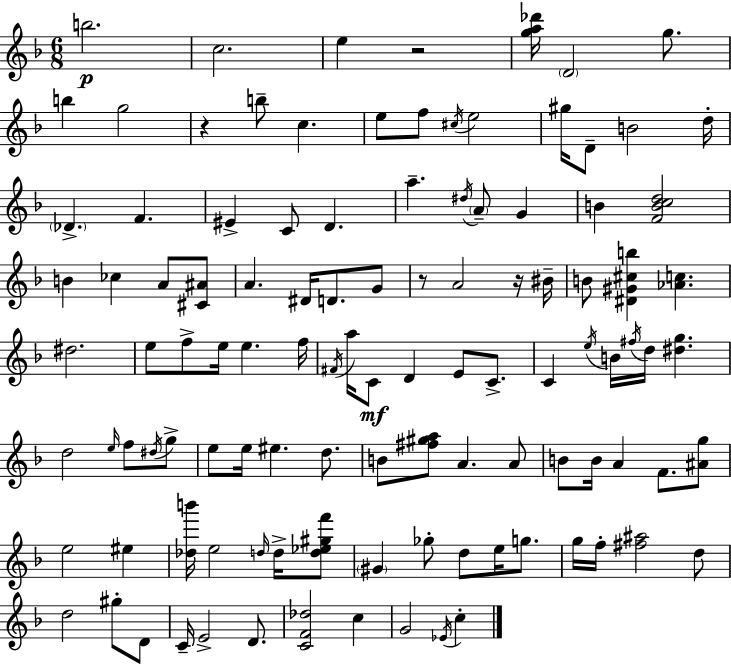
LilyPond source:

{
  \clef treble
  \numericTimeSignature
  \time 6/8
  \key d \minor
  b''2.\p | c''2. | e''4 r2 | <g'' a'' des'''>16 \parenthesize d'2 g''8. | \break b''4 g''2 | r4 b''8-- c''4. | e''8 f''8 \acciaccatura { cis''16 } e''2 | gis''16 d'8-- b'2 d''16-. | \break \parenthesize des'4.-> f'4. | eis'4-> c'8 d'4. | a''4.-- \acciaccatura { dis''16 } \parenthesize a'8-- g'4 | b'4 <f' b' c'' d''>2 | \break b'4 ces''4 a'8 <cis' ais'>8 | a'4. dis'16 d'8. g'8 | r8 a'2 r16 bis'16-- | b'8 <dis' gis' cis'' b''>4 <aes' c''>4. | \break dis''2. | e''8 f''8-> e''16 e''4. f''16 | \acciaccatura { fis'16 } a''16 c'8\mf d'4 e'8 c'8.-> | c'4 \acciaccatura { e''16 } b'16 \acciaccatura { fis''16 } d''16 <dis'' g''>4. | \break d''2 \grace { e''16 } f''8 \acciaccatura { dis''16 } g''8-> | e''8 e''16 eis''4. d''8. | b'8 <fis'' gis'' a''>8 a'4. a'8 | b'8 b'16 a'4 f'8. <ais' g''>8 | \break e''2 eis''4 | <des'' b'''>16 e''2 \grace { d''16 } d''16-> <d'' ees'' gis'' f'''>8 | \parenthesize gis'4 ges''8-. d''8 e''16 g''8. | g''16 f''16-. <fis'' ais''>2 d''8 | \break d''2 gis''8-. d'8 | c'16-- e'2-> d'8. | <c' f' des''>2 c''4 | g'2 \acciaccatura { ees'16 } c''4-. | \break \bar "|."
}